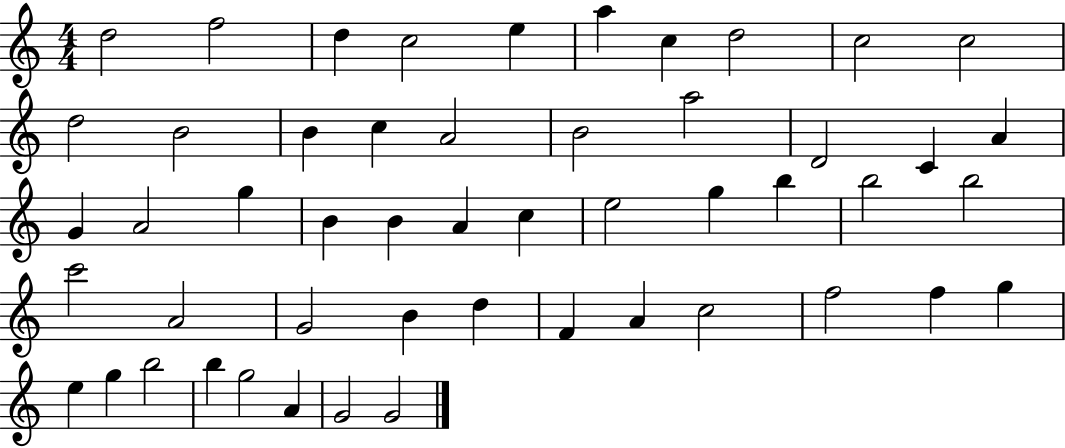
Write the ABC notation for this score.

X:1
T:
M:4/4
L:1/8
K:C
d4 f4 | d2 c4 e2 | a2 c2 d4 | c4 c4 |
d4 B4 | B2 c2 A4 | B4 a4 | D4 C2 A2 |
G2 A4 g2 | B2 B2 A2 c2 | e4 g2 b2 | b4 b4 |
c'4 A4 | G4 B2 d2 | F2 A2 c4 | f4 f2 g2 |
e2 g2 b4 | b2 g4 A2 | G4 G4 |]